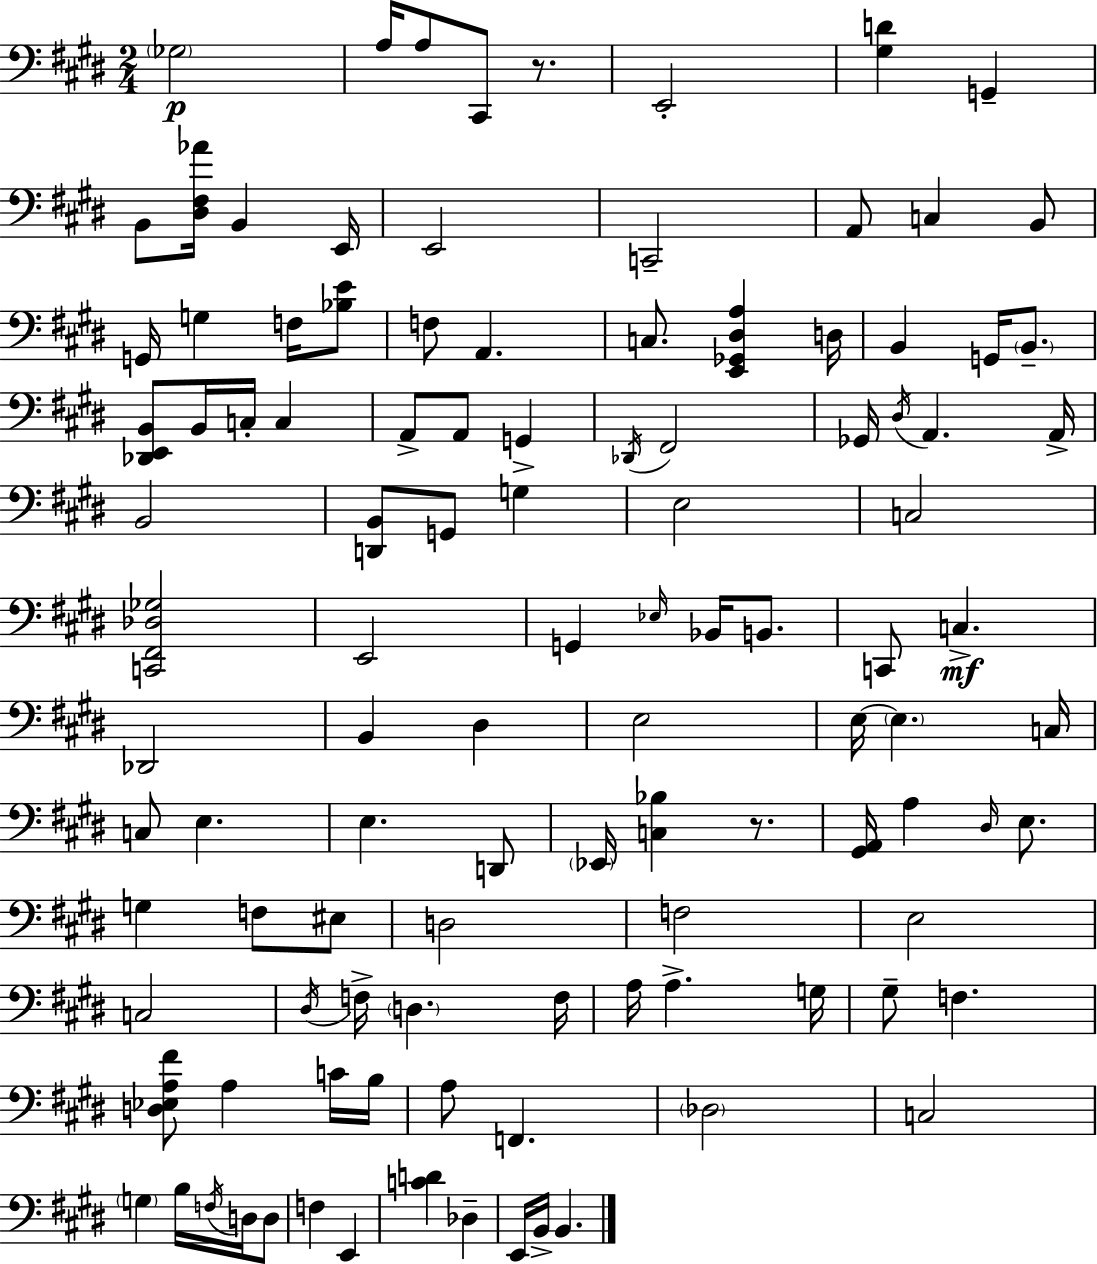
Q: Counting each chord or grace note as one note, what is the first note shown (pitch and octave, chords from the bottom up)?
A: Gb3